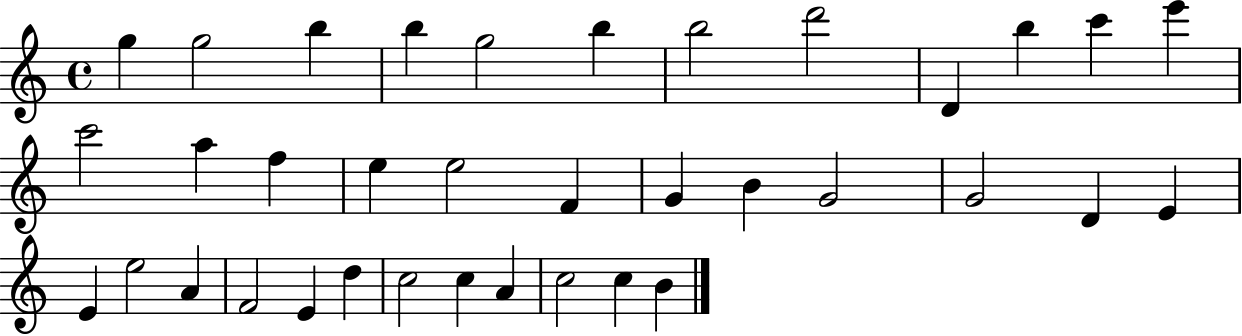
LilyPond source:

{
  \clef treble
  \time 4/4
  \defaultTimeSignature
  \key c \major
  g''4 g''2 b''4 | b''4 g''2 b''4 | b''2 d'''2 | d'4 b''4 c'''4 e'''4 | \break c'''2 a''4 f''4 | e''4 e''2 f'4 | g'4 b'4 g'2 | g'2 d'4 e'4 | \break e'4 e''2 a'4 | f'2 e'4 d''4 | c''2 c''4 a'4 | c''2 c''4 b'4 | \break \bar "|."
}